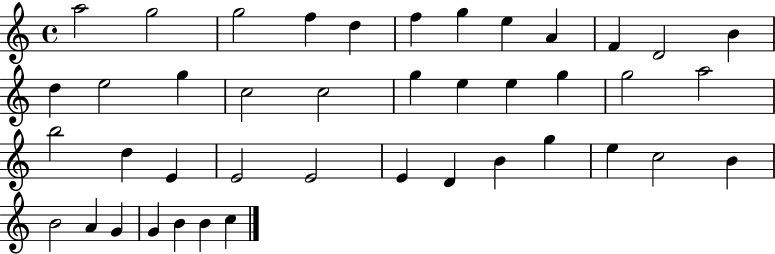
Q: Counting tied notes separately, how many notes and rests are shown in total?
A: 42